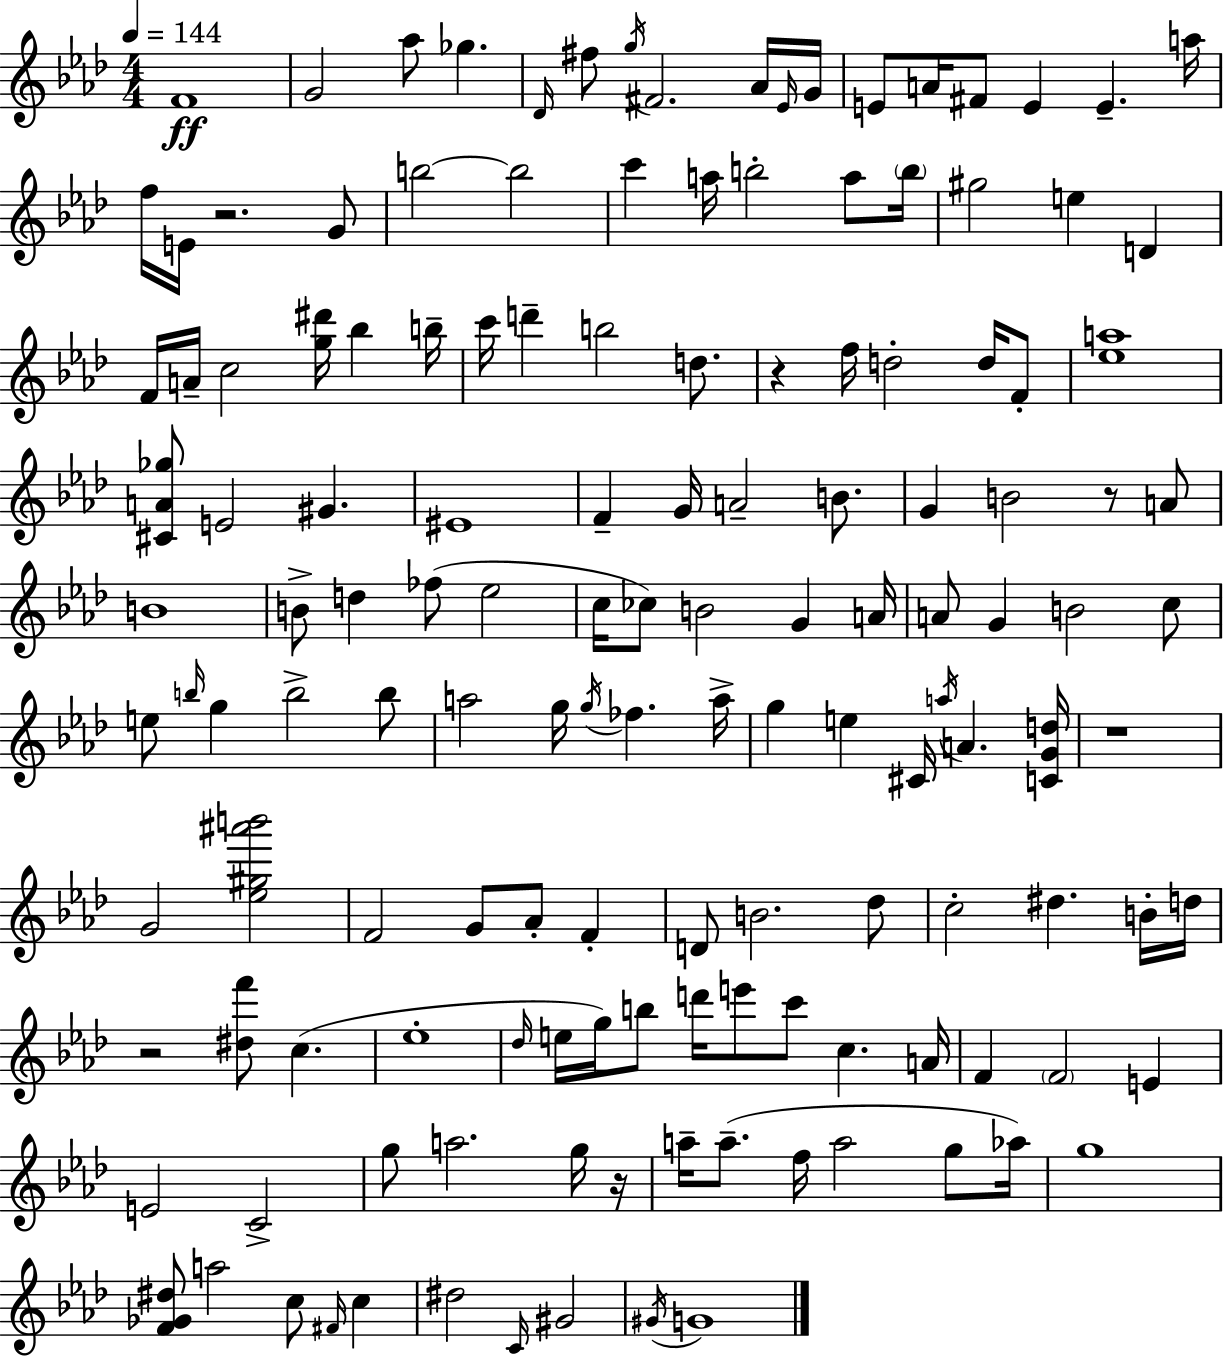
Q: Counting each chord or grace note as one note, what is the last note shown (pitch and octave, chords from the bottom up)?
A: G4